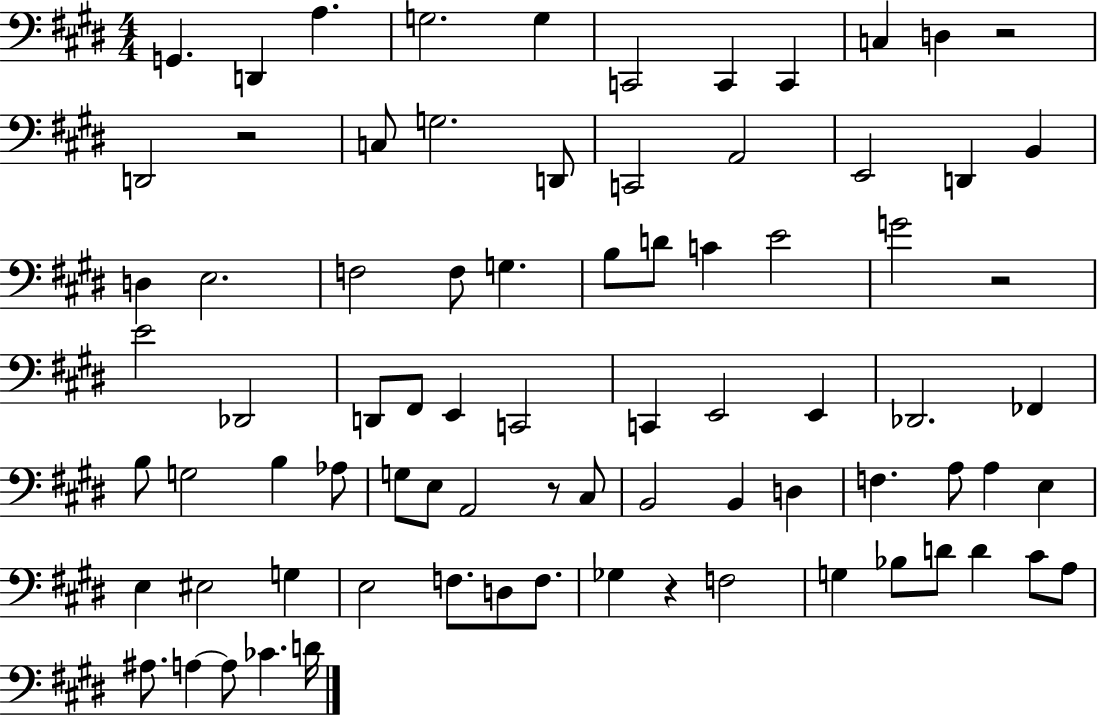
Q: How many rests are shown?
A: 5